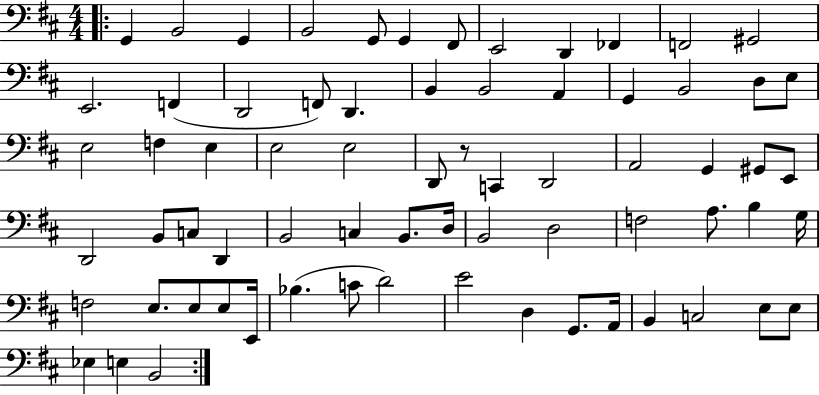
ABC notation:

X:1
T:
M:4/4
L:1/8
K:D clef=bass
|: G,,2 B,,4 G,,2 | B,,4 G,, G,,2 F,, | E,,4 D,,2 _F,,2 | =F,,4 ^G,,4 |
E,,6 (=F,,2 | D,,4 =F,,) D,,3 | B,,2 B,,4 A,,2 | G,,2 B,,4 D, E, |
E,4 =F,2 E,2 | E,4 E,4 | D,, z =C,,2 D,,4 | A,,4 G,,2 ^G,, E,, |
D,,4 B,, =C, D,,2 | B,,4 =C,2 B,,3/2 D,/2 | B,,4 D,4 | =F,4 A,3/2 B,2 G,/2 |
=F,4 E,3/2 E, E, E,,/2 | (_B,3 =C D4) | E4 D,2 G,,3/2 A,,/2 | B,,2 =C,4 E, E, |
_E,2 =E,2 B,,4 :|